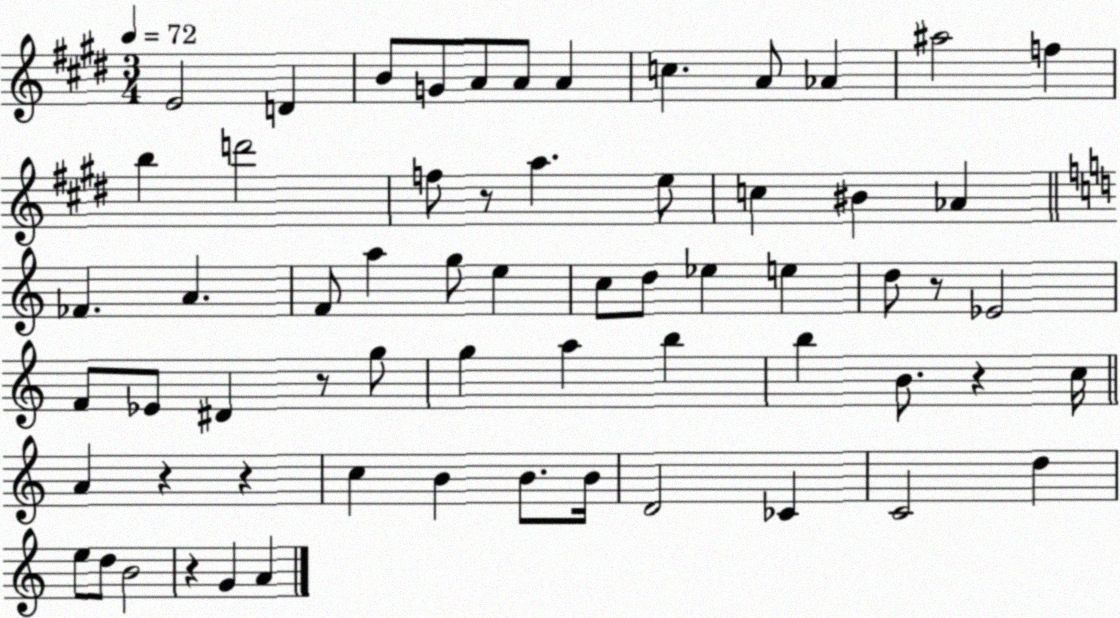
X:1
T:
M:3/4
L:1/8
Q:1/4=72
K:E
E4 =D2 | B =G A A A2 | =c3 A _A2 | ^a4 =f2 |
b2 =d'4 | =f z a3 e | =c2 ^B2 _A2 ||
K:C
_F3 A3 | F a2 g e2 | c d _e2 =e2 | d z _E4 |
F _E ^D2 z g | g2 a2 b2 | b2 B3/2 z2 c/2 ||
K:Am
A2 z2 z2 | c2 B2 B3/2 B/2 | D4 _C2 | C4 d2 |
e d B4 | z2 G2 A2 |]